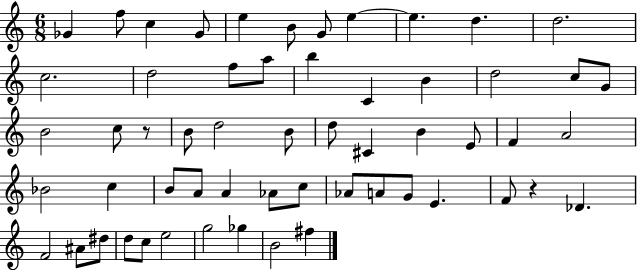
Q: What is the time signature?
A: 6/8